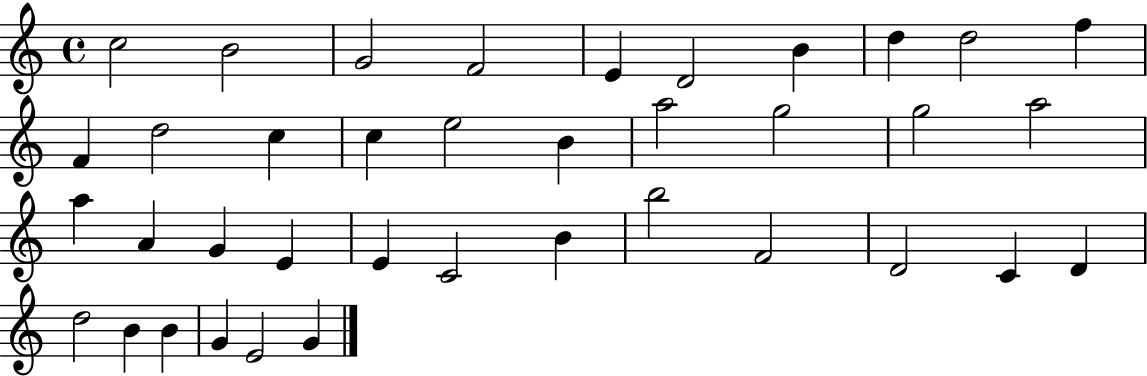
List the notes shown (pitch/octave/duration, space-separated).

C5/h B4/h G4/h F4/h E4/q D4/h B4/q D5/q D5/h F5/q F4/q D5/h C5/q C5/q E5/h B4/q A5/h G5/h G5/h A5/h A5/q A4/q G4/q E4/q E4/q C4/h B4/q B5/h F4/h D4/h C4/q D4/q D5/h B4/q B4/q G4/q E4/h G4/q